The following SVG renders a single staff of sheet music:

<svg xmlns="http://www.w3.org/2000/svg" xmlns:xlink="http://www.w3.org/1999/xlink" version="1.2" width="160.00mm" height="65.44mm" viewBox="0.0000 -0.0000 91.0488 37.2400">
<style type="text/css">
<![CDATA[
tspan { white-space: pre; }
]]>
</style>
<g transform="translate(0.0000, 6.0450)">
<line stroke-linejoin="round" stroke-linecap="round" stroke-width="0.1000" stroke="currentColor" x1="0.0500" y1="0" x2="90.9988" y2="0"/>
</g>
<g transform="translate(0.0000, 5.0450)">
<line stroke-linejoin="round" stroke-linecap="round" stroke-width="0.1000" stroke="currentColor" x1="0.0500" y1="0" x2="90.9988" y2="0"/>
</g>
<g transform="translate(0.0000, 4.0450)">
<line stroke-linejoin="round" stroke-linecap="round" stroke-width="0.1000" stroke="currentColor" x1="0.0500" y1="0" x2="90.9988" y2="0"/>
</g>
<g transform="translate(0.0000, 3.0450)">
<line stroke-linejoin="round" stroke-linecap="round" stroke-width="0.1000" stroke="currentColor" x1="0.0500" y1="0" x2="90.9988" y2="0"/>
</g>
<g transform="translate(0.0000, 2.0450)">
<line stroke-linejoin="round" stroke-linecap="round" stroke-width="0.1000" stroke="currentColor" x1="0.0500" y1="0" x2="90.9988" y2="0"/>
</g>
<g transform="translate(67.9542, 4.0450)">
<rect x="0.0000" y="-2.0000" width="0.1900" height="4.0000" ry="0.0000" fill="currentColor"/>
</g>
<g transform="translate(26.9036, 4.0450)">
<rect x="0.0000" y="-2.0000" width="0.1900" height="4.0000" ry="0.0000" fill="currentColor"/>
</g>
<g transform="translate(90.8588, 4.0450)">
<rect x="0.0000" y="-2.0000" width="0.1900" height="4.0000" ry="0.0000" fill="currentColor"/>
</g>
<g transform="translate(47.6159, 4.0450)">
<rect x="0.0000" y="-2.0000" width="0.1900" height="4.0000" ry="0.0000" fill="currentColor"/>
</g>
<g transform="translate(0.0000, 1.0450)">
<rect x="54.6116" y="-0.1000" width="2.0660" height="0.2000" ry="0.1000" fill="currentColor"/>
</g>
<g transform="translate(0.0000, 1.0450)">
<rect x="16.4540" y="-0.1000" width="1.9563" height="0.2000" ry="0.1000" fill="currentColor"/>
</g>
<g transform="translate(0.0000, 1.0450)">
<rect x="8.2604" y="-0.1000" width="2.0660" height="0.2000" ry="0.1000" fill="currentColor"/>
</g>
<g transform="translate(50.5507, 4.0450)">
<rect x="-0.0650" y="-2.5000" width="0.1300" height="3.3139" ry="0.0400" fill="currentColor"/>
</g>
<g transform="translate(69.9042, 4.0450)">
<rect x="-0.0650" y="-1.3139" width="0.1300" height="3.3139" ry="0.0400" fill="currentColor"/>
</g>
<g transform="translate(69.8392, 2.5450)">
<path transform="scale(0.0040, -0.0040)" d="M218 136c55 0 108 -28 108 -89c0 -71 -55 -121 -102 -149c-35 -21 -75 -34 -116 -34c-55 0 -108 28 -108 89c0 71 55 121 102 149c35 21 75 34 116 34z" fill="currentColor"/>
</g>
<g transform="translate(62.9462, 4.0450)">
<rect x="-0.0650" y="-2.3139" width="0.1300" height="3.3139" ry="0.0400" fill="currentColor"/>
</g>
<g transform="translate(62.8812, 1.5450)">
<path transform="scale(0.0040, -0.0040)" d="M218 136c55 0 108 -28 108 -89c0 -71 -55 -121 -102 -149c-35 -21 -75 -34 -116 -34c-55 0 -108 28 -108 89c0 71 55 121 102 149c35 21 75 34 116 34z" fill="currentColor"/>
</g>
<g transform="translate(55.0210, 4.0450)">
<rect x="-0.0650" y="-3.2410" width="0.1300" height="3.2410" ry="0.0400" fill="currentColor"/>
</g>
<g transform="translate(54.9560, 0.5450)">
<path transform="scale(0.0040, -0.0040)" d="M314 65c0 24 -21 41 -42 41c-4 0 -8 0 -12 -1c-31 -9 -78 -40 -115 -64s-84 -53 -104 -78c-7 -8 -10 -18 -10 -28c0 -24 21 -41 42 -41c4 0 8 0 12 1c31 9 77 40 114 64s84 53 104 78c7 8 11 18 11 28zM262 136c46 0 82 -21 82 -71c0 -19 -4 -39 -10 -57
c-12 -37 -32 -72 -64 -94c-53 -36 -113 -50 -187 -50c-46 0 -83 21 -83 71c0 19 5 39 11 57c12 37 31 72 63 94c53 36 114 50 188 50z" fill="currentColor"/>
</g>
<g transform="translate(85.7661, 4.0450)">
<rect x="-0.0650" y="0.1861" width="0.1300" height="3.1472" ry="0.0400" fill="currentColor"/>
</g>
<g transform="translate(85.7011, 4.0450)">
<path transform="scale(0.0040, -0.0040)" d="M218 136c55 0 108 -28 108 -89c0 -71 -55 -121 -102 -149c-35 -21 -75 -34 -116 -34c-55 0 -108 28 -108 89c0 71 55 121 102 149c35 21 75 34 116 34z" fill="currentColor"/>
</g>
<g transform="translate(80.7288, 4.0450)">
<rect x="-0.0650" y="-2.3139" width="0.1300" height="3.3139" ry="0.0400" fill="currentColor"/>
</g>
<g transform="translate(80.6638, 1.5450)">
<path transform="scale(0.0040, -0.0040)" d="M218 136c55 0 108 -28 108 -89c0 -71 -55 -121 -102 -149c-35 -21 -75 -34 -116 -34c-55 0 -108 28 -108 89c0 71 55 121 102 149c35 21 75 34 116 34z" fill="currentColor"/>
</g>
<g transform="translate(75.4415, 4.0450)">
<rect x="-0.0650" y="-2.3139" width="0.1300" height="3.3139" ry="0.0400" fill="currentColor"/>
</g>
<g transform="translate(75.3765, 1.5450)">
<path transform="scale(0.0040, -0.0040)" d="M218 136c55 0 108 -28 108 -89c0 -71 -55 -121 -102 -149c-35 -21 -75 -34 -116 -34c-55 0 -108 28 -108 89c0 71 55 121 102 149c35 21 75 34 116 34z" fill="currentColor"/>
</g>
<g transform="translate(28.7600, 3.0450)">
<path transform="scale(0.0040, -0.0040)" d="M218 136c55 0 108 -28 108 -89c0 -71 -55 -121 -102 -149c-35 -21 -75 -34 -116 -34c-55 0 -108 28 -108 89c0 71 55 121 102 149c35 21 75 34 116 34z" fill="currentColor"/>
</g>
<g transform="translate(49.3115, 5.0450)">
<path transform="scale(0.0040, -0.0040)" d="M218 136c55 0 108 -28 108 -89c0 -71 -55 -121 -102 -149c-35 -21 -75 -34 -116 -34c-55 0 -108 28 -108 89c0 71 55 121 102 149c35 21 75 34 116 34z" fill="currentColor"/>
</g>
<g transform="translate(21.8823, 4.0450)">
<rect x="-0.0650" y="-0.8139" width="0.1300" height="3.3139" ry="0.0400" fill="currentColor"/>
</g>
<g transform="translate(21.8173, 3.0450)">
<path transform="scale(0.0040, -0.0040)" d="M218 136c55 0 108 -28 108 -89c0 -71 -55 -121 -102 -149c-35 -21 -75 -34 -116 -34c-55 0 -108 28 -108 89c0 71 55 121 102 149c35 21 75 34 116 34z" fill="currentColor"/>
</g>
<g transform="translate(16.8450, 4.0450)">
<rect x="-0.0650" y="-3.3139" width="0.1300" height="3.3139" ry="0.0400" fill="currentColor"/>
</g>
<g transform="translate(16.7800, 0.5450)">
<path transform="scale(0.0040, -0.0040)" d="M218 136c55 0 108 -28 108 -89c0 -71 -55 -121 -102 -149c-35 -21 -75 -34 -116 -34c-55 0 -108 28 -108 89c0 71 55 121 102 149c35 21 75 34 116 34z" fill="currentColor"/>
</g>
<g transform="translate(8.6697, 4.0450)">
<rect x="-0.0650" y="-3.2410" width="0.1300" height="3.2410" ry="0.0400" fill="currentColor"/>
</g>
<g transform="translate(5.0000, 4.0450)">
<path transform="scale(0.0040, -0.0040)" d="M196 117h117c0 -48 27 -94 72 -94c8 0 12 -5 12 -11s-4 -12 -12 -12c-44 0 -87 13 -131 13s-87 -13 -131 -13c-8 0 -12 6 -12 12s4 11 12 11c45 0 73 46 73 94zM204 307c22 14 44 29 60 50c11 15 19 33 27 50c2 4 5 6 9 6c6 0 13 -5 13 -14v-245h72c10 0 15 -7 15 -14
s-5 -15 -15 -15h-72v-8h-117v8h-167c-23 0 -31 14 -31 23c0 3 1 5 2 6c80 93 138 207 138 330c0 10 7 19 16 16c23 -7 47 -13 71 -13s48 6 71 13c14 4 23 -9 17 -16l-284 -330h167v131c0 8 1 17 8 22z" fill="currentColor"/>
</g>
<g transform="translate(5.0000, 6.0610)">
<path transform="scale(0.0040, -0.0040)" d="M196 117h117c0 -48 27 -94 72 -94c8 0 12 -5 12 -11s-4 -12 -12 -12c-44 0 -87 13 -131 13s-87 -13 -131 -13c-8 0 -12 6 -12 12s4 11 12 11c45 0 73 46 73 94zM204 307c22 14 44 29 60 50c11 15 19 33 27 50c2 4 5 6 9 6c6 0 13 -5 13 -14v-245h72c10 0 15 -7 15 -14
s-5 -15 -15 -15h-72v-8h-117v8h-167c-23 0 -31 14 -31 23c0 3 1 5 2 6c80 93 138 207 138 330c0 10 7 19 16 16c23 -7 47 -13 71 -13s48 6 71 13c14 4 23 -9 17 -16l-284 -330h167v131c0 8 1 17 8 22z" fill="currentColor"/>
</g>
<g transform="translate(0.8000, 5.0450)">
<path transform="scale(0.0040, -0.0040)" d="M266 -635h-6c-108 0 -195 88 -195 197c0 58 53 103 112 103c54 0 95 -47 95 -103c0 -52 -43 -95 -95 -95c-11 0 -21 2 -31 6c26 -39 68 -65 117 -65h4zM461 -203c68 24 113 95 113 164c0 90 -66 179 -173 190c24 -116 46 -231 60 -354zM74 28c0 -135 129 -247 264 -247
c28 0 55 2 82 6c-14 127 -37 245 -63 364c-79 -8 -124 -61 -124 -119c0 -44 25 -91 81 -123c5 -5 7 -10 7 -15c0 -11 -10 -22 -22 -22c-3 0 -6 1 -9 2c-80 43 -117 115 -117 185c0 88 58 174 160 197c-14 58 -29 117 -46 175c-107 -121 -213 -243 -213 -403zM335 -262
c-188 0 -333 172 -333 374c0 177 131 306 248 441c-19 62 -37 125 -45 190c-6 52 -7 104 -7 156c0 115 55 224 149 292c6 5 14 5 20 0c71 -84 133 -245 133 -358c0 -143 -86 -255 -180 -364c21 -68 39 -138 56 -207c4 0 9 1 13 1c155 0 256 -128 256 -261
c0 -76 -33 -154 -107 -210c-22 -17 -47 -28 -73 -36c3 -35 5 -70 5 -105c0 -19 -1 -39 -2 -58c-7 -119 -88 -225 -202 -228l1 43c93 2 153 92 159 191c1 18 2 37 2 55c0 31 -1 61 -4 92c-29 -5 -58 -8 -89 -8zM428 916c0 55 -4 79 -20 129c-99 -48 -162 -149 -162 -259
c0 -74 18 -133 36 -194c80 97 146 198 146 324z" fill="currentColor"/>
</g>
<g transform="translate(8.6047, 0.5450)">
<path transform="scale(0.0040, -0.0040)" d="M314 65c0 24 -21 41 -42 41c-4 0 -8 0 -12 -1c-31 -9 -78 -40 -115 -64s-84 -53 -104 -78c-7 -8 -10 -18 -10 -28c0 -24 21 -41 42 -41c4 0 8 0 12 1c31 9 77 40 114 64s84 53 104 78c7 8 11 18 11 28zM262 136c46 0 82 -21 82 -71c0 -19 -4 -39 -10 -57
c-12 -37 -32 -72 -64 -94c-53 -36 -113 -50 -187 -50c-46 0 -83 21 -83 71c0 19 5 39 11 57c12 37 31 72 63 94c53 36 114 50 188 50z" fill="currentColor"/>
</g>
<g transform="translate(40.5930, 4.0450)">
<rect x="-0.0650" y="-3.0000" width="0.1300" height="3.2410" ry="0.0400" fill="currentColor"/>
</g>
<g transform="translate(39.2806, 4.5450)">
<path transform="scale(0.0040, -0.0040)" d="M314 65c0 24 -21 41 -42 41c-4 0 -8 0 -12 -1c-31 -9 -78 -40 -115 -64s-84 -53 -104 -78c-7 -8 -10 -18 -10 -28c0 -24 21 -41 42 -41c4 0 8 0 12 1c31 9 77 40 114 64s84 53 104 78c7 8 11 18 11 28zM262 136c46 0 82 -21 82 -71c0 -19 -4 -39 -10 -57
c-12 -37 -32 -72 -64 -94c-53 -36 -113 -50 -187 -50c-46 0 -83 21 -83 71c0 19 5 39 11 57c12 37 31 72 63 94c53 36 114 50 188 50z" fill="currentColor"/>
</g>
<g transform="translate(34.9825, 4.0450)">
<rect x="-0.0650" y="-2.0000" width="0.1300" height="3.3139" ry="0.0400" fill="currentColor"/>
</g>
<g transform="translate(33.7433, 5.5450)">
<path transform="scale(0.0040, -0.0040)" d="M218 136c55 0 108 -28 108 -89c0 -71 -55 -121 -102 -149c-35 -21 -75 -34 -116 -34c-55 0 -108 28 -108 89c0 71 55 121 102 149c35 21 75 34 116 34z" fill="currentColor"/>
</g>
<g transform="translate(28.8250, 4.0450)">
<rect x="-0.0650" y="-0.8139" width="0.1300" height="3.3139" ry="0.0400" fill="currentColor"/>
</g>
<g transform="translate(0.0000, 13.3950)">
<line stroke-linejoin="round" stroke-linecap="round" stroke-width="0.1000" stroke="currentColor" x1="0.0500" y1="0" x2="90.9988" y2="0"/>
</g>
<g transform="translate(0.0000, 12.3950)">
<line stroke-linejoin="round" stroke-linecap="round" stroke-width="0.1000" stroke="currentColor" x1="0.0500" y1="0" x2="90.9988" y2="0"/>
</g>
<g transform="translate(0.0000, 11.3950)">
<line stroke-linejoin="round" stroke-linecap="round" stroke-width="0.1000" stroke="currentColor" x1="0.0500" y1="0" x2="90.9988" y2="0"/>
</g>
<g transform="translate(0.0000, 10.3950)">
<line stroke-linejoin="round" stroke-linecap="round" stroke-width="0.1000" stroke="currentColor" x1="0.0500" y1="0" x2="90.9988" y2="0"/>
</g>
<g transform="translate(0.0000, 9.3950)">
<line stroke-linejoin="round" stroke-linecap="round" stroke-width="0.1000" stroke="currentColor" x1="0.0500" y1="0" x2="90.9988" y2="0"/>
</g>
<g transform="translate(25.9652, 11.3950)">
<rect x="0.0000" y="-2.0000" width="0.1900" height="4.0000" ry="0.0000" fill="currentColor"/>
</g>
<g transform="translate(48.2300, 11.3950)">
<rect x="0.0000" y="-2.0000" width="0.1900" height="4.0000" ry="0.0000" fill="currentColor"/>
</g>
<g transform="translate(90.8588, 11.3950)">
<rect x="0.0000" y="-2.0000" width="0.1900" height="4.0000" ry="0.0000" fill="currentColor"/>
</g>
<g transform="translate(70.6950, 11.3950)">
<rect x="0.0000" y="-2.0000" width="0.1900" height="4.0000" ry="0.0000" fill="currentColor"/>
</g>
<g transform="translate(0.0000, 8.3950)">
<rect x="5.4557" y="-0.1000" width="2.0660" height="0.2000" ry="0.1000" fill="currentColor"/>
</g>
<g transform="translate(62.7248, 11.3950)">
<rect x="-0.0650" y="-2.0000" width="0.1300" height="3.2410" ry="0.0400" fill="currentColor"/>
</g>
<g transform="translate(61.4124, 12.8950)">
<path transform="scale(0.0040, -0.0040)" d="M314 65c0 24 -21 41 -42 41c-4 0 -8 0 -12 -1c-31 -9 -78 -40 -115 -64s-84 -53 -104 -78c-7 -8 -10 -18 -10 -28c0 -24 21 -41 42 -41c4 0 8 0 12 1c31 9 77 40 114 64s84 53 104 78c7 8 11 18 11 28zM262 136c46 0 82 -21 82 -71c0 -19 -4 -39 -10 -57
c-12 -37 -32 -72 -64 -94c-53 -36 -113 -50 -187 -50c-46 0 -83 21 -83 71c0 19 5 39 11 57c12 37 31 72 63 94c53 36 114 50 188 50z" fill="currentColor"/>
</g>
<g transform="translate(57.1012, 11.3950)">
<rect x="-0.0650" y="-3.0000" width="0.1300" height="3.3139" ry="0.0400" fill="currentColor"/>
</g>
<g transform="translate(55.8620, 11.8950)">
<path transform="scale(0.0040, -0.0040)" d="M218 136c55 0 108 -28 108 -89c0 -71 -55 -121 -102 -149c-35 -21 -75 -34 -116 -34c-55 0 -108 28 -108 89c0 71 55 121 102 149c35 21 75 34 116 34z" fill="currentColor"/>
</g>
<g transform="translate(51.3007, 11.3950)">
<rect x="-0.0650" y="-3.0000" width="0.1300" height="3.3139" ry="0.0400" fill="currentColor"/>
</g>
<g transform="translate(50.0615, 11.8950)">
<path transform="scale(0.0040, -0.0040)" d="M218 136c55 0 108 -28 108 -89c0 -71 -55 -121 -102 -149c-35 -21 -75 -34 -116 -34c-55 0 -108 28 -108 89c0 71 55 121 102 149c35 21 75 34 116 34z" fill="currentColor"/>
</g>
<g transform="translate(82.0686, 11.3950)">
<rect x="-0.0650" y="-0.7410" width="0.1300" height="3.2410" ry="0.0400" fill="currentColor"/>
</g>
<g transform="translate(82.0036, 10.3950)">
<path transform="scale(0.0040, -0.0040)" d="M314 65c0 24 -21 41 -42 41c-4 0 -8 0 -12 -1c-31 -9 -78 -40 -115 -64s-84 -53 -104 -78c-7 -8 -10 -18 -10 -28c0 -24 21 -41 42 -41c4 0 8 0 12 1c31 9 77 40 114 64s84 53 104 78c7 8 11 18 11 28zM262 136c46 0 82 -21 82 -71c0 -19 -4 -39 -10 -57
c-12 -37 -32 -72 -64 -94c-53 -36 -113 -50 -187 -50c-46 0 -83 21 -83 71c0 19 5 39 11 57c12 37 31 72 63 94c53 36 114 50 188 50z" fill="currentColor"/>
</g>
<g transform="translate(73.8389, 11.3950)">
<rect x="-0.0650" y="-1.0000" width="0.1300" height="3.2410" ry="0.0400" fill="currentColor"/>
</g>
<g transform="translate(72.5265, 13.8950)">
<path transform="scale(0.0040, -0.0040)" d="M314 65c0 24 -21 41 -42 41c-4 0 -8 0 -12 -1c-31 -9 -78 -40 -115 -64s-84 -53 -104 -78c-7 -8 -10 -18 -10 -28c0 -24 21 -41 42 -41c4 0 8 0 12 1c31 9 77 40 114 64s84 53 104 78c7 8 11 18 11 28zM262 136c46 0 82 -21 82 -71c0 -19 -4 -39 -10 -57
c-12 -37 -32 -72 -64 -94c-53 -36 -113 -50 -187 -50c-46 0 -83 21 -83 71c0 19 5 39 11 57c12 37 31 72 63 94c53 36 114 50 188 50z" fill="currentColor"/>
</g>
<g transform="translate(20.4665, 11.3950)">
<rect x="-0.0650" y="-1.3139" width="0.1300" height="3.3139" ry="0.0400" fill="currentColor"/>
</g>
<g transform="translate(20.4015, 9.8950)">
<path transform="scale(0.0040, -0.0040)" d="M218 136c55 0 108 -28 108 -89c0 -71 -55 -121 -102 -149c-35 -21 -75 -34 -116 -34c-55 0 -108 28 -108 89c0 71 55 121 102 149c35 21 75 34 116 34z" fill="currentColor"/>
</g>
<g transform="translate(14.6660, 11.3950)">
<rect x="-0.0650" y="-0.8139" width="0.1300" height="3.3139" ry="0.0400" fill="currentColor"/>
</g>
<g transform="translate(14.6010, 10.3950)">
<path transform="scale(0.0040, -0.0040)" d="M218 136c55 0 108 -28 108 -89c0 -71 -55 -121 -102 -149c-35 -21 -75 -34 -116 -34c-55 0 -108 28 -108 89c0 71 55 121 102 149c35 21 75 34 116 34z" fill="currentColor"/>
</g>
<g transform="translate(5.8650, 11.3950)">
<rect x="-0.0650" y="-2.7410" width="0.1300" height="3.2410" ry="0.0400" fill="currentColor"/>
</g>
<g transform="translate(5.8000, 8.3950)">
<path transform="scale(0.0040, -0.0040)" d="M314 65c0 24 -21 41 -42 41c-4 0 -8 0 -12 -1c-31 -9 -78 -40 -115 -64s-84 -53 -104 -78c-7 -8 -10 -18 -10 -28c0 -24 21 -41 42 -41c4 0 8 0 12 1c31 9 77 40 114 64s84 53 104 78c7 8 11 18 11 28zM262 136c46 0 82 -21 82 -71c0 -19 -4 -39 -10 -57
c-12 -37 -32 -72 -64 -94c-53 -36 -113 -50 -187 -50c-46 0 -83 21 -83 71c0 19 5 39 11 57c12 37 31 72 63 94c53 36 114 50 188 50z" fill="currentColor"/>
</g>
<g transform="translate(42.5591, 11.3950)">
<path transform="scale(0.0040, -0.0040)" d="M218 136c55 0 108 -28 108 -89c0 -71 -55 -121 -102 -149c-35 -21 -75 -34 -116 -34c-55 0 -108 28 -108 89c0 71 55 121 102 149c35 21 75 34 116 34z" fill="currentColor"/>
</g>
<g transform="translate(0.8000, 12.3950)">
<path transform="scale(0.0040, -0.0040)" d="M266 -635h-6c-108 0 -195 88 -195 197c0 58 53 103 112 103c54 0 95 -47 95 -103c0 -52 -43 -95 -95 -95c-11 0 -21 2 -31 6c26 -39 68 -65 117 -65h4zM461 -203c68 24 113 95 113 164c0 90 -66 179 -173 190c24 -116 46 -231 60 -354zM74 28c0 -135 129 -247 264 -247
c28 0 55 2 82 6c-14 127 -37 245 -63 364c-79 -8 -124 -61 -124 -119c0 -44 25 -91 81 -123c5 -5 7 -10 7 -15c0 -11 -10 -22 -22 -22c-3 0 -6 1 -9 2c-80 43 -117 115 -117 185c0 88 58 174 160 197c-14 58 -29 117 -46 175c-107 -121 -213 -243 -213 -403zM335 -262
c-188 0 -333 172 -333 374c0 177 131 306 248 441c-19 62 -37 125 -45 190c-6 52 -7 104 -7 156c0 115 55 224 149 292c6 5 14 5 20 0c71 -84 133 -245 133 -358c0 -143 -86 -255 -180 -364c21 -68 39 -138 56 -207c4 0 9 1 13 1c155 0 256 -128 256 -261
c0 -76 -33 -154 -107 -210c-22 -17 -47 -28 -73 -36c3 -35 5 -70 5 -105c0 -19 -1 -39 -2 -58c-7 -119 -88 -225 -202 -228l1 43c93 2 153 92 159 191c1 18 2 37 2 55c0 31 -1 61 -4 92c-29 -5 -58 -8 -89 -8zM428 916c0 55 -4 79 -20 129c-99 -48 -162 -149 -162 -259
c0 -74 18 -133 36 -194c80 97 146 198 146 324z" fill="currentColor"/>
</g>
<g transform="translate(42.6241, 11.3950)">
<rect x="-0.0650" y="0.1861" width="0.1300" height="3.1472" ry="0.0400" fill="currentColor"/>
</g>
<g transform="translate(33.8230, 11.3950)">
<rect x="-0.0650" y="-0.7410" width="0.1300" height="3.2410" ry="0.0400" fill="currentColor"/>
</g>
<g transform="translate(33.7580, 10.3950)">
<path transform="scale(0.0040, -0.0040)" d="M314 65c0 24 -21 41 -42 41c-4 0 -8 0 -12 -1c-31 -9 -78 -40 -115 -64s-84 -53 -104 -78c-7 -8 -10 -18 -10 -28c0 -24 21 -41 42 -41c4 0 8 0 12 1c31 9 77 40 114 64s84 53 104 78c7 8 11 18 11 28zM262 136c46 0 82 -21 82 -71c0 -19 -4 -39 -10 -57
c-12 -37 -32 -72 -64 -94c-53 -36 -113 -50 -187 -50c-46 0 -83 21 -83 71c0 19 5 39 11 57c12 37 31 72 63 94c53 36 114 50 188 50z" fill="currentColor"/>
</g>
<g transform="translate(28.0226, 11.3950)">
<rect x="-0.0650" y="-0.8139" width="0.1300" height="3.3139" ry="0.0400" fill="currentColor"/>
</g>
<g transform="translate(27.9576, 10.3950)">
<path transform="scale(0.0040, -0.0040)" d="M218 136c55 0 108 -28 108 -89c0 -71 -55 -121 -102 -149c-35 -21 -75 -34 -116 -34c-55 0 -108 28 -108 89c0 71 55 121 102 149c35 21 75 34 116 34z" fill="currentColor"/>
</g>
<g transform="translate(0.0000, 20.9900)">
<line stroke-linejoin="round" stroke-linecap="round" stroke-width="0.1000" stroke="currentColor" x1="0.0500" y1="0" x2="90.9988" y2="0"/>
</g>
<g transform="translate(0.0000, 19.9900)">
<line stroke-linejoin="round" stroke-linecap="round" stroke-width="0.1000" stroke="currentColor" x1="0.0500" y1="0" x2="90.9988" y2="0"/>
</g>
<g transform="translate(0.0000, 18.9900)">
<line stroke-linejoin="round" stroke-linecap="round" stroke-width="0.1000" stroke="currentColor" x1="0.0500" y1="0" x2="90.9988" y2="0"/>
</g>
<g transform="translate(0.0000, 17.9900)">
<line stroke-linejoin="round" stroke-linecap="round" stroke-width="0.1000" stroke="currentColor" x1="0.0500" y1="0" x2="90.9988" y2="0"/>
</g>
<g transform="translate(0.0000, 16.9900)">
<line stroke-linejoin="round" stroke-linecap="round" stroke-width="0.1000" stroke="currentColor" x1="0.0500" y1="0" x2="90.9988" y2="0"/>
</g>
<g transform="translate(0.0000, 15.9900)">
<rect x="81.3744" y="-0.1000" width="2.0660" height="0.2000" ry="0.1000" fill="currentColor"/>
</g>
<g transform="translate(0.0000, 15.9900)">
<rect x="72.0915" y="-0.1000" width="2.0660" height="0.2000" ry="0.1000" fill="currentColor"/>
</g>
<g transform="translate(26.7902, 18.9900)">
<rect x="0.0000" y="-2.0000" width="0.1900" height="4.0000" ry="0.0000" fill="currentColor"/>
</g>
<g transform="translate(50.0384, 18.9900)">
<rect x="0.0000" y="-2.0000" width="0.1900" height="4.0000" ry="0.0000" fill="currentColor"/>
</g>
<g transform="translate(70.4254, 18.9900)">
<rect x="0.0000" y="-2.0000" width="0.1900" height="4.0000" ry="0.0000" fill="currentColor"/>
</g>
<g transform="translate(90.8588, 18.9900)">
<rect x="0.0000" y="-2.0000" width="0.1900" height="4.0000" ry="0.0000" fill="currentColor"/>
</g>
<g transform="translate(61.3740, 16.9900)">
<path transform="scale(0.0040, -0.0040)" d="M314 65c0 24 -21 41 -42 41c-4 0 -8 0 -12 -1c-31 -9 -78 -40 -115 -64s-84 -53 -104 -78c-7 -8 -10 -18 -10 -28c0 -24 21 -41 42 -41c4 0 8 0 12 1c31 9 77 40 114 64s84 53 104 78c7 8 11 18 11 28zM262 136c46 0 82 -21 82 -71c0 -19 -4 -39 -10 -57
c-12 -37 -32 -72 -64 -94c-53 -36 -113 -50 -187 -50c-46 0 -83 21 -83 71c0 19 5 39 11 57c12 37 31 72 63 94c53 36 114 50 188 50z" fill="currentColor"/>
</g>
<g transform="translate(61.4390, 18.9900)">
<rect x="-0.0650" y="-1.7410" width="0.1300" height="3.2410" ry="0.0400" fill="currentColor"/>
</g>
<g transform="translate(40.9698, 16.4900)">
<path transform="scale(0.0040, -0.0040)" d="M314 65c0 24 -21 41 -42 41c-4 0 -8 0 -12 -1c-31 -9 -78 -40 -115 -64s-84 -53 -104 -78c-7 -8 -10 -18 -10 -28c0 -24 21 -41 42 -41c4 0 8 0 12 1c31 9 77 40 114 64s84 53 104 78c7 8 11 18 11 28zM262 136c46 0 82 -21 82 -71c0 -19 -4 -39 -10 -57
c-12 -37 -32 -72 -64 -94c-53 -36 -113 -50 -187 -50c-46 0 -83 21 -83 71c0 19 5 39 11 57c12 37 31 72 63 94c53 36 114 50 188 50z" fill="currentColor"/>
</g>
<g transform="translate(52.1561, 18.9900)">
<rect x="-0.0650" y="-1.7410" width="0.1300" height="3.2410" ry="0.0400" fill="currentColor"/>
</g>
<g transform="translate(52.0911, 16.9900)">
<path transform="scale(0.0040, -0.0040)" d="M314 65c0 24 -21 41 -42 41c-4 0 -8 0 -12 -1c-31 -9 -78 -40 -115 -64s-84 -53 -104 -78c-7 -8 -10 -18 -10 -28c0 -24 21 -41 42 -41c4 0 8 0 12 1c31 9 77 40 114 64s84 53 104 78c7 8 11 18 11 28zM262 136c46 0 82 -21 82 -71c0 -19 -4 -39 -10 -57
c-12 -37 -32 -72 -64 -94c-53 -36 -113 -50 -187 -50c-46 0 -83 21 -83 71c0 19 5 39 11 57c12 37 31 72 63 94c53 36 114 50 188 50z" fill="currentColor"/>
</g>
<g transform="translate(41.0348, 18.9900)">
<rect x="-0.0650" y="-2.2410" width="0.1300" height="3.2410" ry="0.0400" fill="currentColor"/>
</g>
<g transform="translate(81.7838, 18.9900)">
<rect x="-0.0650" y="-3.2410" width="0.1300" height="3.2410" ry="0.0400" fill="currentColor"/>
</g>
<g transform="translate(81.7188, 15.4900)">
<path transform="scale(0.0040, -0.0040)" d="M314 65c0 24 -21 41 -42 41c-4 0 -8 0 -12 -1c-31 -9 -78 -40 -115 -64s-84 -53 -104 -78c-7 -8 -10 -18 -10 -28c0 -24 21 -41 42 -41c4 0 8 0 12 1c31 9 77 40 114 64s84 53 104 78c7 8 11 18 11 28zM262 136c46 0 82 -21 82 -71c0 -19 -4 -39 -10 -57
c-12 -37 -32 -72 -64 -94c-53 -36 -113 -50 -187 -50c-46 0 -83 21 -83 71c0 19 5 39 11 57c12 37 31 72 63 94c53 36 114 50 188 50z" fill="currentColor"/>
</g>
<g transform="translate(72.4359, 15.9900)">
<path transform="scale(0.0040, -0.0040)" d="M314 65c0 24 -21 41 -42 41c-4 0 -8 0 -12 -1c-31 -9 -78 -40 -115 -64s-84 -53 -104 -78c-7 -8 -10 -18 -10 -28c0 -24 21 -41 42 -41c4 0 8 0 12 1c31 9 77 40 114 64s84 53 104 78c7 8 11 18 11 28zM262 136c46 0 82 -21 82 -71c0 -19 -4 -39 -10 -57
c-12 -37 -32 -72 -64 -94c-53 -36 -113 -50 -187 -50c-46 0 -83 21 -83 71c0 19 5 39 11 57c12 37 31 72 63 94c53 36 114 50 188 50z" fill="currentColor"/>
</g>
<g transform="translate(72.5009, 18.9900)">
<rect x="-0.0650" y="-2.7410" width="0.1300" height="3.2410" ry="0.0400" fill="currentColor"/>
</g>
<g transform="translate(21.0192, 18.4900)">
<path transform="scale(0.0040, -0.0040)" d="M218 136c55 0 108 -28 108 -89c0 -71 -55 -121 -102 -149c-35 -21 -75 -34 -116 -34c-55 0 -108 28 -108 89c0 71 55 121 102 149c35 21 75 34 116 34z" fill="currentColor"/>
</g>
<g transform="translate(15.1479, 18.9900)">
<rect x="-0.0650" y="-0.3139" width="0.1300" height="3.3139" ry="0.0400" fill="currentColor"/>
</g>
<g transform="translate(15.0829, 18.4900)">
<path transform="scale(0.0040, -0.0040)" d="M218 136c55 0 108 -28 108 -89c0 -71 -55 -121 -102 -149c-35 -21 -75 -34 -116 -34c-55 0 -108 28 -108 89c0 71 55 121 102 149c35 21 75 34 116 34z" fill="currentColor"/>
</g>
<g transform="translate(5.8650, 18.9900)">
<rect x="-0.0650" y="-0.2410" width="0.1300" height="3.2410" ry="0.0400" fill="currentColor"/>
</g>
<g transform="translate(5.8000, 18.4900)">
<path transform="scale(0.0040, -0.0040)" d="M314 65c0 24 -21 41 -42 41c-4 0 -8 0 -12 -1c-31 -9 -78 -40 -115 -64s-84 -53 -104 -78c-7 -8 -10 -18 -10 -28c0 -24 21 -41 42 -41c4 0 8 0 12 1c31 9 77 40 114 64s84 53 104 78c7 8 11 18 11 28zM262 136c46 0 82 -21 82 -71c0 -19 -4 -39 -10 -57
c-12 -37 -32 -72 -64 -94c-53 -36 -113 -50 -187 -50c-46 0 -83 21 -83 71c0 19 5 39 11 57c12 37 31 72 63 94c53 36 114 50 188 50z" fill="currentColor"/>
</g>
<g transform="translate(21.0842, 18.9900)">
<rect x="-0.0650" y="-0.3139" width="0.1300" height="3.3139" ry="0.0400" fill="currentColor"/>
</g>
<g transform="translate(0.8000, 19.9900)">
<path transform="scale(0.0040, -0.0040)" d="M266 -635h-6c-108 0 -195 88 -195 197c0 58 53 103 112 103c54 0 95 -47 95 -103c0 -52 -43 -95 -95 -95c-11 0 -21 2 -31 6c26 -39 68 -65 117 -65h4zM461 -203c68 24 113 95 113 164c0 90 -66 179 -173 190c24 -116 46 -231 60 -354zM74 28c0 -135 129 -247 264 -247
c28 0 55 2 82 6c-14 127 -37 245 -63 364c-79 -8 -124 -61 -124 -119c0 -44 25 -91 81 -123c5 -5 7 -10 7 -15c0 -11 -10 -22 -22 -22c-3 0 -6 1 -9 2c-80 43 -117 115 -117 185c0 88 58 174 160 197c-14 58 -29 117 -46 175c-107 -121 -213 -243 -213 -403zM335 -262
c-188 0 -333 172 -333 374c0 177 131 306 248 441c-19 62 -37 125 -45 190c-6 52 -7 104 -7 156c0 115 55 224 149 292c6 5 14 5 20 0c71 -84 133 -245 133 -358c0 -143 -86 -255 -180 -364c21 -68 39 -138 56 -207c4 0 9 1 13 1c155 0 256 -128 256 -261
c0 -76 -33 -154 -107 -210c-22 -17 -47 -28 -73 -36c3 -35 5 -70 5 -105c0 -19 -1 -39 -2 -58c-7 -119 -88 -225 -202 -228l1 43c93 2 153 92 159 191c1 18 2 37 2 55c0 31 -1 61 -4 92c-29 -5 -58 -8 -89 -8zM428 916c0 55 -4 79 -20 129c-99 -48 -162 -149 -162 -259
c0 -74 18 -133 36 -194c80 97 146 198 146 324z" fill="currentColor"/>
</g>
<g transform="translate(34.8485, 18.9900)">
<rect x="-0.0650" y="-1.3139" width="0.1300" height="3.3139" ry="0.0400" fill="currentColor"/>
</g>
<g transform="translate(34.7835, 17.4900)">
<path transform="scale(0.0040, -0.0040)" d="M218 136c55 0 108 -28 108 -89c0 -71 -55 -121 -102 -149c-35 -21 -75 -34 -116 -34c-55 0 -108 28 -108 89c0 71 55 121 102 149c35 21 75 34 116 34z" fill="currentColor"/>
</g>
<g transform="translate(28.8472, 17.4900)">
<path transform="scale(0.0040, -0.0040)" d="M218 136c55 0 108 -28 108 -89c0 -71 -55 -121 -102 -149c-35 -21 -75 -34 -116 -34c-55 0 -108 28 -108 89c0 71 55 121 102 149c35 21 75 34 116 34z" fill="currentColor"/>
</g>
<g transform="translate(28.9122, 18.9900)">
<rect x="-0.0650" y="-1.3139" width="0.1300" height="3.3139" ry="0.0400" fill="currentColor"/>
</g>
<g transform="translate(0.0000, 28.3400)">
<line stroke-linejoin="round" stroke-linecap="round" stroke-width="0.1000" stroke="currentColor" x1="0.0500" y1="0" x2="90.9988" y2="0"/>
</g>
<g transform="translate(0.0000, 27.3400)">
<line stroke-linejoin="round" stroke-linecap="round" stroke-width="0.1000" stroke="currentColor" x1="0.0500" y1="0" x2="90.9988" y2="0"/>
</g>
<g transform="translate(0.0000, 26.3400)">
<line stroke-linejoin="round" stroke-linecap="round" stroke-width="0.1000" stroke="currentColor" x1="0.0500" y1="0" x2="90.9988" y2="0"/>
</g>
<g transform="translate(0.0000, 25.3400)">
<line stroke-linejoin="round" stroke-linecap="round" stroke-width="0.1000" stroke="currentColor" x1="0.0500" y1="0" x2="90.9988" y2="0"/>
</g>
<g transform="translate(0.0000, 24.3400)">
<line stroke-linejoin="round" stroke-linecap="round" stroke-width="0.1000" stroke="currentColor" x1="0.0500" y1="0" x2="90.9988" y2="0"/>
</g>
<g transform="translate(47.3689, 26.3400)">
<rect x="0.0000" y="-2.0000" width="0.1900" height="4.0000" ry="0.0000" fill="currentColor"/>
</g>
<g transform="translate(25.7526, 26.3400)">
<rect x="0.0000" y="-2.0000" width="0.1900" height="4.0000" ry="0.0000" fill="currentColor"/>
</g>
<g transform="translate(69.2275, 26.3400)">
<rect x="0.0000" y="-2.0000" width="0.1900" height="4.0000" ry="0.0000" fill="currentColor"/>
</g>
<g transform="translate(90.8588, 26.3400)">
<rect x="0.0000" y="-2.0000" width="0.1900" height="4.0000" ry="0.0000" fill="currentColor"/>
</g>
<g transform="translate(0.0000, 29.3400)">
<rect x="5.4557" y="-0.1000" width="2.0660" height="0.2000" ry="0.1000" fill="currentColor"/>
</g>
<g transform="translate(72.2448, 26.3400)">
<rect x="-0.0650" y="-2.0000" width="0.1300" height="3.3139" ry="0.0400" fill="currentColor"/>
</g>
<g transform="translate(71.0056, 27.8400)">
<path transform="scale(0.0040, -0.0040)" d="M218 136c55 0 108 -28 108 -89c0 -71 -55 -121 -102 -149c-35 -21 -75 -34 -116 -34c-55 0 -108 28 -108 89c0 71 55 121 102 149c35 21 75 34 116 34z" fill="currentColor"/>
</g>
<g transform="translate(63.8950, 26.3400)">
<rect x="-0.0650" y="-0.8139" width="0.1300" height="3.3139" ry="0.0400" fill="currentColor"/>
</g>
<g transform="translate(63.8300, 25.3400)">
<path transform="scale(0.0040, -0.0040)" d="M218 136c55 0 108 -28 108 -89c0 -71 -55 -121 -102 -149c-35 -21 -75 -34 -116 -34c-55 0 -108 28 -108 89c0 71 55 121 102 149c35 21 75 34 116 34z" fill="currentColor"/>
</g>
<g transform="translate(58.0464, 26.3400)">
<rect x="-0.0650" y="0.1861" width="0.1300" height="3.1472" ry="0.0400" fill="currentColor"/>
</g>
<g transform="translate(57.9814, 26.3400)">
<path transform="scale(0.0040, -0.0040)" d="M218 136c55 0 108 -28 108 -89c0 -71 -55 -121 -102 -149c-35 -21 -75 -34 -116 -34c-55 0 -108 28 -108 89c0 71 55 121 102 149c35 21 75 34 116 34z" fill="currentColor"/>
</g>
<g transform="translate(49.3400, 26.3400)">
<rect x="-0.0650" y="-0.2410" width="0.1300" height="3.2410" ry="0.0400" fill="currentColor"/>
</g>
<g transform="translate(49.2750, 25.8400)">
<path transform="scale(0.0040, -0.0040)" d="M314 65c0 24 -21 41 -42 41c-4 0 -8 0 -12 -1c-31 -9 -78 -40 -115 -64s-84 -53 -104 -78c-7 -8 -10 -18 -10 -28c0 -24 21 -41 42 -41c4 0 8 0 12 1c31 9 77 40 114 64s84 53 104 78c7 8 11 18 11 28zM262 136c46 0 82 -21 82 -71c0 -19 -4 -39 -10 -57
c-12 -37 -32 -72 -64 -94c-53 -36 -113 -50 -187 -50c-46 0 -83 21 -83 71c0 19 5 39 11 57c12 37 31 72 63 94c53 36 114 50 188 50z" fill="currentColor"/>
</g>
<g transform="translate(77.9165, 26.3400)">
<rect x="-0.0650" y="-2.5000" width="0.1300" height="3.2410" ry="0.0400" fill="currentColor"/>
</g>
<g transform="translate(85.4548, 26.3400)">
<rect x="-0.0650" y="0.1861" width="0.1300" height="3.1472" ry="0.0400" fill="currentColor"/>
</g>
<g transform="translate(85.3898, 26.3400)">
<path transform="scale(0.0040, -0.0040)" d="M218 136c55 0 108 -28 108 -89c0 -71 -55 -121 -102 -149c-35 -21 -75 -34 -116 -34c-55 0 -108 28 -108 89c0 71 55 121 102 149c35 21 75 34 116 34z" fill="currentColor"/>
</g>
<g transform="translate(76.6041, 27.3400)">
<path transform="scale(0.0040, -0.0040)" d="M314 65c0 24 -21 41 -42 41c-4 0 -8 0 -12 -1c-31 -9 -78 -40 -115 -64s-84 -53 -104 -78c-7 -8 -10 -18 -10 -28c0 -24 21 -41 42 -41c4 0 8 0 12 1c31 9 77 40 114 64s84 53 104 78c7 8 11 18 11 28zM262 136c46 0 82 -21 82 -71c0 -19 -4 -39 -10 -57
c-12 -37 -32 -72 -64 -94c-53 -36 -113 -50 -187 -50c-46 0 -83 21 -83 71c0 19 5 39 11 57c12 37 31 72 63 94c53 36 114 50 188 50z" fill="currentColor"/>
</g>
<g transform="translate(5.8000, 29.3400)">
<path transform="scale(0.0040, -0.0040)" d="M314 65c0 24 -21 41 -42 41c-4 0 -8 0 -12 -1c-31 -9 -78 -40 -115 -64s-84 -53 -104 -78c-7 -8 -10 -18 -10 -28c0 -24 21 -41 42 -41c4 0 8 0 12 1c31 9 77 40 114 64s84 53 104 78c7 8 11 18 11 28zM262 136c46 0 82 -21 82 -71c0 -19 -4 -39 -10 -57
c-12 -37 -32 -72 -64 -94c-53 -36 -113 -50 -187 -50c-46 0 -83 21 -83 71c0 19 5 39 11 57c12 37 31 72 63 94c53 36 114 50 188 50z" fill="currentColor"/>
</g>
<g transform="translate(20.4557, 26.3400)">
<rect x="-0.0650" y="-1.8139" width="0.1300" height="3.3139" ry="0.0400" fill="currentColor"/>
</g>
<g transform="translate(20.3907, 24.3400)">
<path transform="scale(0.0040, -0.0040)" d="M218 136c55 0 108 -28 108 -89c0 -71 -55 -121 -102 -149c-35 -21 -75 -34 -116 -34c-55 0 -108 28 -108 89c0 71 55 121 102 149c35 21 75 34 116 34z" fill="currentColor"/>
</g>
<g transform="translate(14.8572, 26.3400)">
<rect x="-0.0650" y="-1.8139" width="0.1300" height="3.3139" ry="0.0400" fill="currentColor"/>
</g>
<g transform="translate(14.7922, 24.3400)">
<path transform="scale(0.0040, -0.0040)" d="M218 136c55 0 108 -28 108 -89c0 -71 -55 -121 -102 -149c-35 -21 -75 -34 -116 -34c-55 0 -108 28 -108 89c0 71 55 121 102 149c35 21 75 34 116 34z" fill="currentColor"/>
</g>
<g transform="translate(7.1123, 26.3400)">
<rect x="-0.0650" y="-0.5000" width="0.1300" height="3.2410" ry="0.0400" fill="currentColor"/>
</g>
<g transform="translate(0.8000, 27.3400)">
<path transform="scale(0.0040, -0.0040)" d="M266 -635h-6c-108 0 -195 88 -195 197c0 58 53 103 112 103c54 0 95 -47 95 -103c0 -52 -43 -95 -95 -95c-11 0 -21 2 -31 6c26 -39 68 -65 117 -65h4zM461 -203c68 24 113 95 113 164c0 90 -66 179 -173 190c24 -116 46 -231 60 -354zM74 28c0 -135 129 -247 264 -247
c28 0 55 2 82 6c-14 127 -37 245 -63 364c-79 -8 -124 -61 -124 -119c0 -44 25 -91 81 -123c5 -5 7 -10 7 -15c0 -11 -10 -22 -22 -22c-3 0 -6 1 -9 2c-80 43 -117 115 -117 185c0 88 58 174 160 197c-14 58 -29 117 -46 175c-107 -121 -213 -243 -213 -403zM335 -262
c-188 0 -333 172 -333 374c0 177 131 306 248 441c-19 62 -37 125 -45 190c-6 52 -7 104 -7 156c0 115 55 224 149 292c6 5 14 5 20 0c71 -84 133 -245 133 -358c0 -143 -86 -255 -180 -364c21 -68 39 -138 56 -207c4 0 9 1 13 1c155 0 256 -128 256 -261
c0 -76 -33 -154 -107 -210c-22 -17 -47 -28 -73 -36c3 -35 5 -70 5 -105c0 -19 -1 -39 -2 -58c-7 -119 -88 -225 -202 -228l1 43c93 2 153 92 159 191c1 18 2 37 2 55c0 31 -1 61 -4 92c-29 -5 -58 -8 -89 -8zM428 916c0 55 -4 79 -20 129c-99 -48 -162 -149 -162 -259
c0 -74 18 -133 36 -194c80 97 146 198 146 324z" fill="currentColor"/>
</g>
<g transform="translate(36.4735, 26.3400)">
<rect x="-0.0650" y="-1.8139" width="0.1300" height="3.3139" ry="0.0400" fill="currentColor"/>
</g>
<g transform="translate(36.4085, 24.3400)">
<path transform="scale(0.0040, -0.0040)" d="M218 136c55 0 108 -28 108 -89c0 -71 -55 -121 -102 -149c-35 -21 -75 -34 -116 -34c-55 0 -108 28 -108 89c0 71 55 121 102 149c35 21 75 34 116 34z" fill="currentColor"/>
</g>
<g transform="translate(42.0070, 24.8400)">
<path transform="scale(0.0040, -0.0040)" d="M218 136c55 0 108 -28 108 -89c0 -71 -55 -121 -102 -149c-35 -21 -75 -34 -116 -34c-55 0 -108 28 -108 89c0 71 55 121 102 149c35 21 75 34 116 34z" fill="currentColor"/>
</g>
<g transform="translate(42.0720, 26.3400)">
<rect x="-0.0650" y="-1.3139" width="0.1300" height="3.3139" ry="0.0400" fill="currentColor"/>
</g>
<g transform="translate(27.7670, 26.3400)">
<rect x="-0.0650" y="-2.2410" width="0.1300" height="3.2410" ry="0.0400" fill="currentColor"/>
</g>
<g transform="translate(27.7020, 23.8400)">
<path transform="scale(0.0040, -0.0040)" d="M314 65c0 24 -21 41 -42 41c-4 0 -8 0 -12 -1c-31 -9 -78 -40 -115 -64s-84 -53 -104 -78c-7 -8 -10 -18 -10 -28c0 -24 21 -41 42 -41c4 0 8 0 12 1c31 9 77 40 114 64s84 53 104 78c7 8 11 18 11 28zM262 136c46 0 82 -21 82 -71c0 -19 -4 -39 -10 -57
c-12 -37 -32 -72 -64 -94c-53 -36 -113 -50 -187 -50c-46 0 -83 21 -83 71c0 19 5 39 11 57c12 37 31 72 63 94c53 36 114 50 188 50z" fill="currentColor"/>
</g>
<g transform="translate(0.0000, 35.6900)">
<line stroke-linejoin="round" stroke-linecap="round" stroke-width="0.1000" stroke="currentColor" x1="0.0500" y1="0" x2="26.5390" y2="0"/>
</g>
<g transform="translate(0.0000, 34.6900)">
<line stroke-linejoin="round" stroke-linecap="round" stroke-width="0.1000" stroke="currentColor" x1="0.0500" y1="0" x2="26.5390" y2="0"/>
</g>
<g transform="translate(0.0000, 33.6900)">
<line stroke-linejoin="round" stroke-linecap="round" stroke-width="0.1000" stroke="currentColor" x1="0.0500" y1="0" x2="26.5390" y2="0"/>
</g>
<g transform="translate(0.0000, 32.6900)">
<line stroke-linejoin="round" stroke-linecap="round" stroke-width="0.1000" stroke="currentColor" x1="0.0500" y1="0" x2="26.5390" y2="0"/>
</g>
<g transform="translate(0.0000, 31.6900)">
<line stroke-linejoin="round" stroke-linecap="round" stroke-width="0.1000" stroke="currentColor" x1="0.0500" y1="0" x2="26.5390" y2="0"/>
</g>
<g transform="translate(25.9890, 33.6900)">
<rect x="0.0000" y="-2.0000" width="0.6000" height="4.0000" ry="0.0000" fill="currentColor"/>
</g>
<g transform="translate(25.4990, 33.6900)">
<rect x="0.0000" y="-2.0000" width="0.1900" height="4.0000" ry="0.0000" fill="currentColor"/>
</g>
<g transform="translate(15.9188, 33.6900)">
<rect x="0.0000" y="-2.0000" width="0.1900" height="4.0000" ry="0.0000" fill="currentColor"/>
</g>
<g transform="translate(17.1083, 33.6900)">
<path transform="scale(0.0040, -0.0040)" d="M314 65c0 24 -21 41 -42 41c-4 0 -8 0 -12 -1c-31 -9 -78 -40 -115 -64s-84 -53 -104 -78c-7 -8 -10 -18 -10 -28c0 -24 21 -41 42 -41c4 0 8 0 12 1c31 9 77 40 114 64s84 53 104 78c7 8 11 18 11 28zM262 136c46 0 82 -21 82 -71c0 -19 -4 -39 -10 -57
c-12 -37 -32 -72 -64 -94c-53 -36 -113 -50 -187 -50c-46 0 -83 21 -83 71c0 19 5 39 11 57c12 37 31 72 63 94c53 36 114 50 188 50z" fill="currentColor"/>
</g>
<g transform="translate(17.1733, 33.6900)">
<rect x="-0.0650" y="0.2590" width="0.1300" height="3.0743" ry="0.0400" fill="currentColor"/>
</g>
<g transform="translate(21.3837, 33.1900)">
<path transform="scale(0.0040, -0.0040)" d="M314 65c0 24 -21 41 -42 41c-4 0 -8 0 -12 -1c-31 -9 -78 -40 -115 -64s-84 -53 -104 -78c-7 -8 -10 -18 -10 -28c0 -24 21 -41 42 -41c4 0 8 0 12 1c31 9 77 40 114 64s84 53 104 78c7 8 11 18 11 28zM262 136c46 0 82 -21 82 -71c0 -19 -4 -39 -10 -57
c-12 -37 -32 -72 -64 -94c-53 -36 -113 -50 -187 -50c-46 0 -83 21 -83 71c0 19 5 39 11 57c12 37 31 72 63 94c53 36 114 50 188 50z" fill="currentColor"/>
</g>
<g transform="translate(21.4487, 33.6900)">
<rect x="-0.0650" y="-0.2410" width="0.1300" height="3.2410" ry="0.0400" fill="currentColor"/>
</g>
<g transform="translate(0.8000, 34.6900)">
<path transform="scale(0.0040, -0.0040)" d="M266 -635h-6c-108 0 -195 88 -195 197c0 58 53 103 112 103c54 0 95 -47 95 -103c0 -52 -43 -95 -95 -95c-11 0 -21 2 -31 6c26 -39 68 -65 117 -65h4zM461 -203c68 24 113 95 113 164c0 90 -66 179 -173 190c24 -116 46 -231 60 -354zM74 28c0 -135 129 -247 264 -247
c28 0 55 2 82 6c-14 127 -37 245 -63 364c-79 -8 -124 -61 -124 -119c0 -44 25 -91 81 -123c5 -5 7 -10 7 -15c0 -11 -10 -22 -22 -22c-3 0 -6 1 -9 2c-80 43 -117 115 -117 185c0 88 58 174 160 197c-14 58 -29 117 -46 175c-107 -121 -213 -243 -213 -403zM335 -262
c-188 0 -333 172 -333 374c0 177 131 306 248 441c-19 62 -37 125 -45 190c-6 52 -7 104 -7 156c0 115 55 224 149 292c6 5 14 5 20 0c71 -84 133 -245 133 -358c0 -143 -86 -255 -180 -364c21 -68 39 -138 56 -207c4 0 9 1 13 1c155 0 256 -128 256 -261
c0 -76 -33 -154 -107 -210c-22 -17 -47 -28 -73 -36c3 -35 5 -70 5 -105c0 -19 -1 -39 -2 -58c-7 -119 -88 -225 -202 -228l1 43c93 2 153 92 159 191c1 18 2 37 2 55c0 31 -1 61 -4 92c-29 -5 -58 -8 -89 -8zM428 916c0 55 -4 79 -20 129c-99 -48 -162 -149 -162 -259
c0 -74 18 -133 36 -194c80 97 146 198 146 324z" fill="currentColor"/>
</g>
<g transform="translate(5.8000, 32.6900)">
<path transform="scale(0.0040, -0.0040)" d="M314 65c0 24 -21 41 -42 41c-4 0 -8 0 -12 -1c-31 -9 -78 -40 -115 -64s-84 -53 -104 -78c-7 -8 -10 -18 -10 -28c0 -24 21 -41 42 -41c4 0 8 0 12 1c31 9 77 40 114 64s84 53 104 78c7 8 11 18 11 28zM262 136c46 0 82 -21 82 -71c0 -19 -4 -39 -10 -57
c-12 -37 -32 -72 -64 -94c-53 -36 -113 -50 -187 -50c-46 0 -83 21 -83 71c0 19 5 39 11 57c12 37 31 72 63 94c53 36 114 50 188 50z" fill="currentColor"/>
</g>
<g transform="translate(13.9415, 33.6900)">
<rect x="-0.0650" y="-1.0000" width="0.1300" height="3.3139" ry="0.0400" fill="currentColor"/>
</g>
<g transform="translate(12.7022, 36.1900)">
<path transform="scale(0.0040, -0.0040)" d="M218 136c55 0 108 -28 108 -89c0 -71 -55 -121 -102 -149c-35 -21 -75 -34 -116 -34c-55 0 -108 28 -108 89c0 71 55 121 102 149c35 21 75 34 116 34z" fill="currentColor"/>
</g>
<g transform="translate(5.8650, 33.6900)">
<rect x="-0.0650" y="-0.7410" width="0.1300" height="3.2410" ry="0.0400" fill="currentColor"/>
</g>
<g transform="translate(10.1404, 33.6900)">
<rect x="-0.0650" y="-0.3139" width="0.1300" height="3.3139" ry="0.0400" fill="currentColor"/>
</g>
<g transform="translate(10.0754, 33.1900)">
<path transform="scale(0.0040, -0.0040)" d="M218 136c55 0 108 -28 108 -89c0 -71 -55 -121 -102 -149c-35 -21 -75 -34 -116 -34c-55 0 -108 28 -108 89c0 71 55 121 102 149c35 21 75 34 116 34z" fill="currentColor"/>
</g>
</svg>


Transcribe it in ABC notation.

X:1
T:
M:4/4
L:1/8
K:C
b4 b2 d2 | d2 F2 A4 | G2 b4 g2 | e2 g2 g2 B2 |
a4 d2 e2 | d2 d4 B2 | A2 A2 F4 | D4 d4 |
c4 c2 c2 | e2 e2 g4 | f4 f4 | a4 b4 |
C4 f2 f2 | g4 f2 e2 | c4 B2 d2 | F2 G4 B2 |
d4 c2 D2 | B4 c4 |]